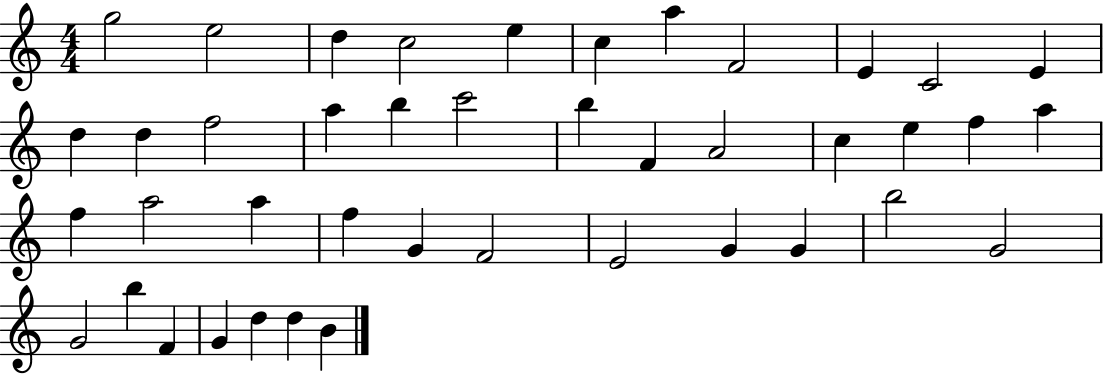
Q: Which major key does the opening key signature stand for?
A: C major